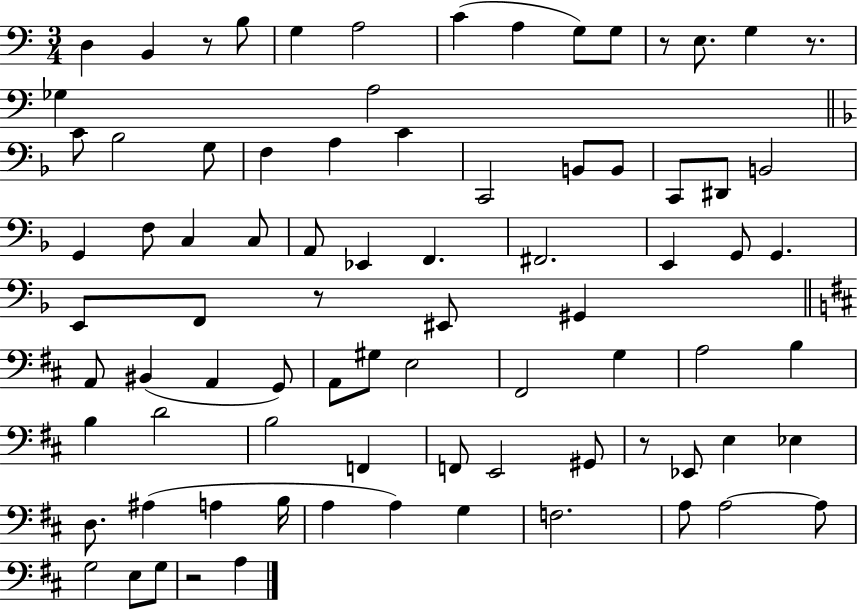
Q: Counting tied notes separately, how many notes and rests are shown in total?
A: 82